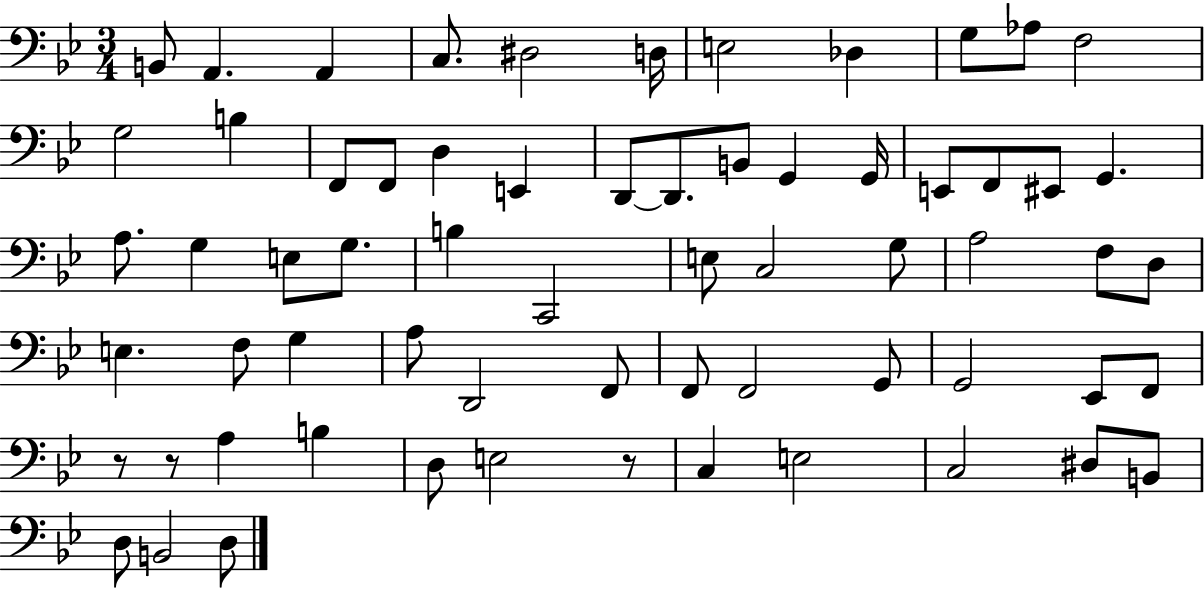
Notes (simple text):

B2/e A2/q. A2/q C3/e. D#3/h D3/s E3/h Db3/q G3/e Ab3/e F3/h G3/h B3/q F2/e F2/e D3/q E2/q D2/e D2/e. B2/e G2/q G2/s E2/e F2/e E#2/e G2/q. A3/e. G3/q E3/e G3/e. B3/q C2/h E3/e C3/h G3/e A3/h F3/e D3/e E3/q. F3/e G3/q A3/e D2/h F2/e F2/e F2/h G2/e G2/h Eb2/e F2/e R/e R/e A3/q B3/q D3/e E3/h R/e C3/q E3/h C3/h D#3/e B2/e D3/e B2/h D3/e